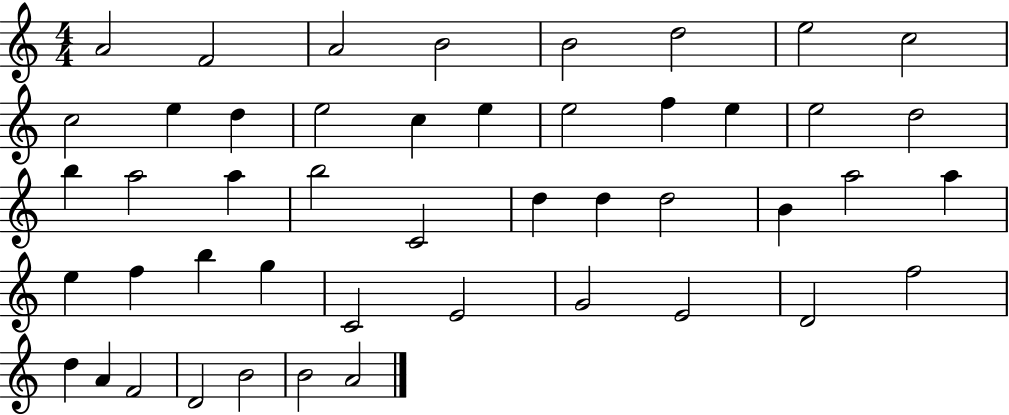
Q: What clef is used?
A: treble